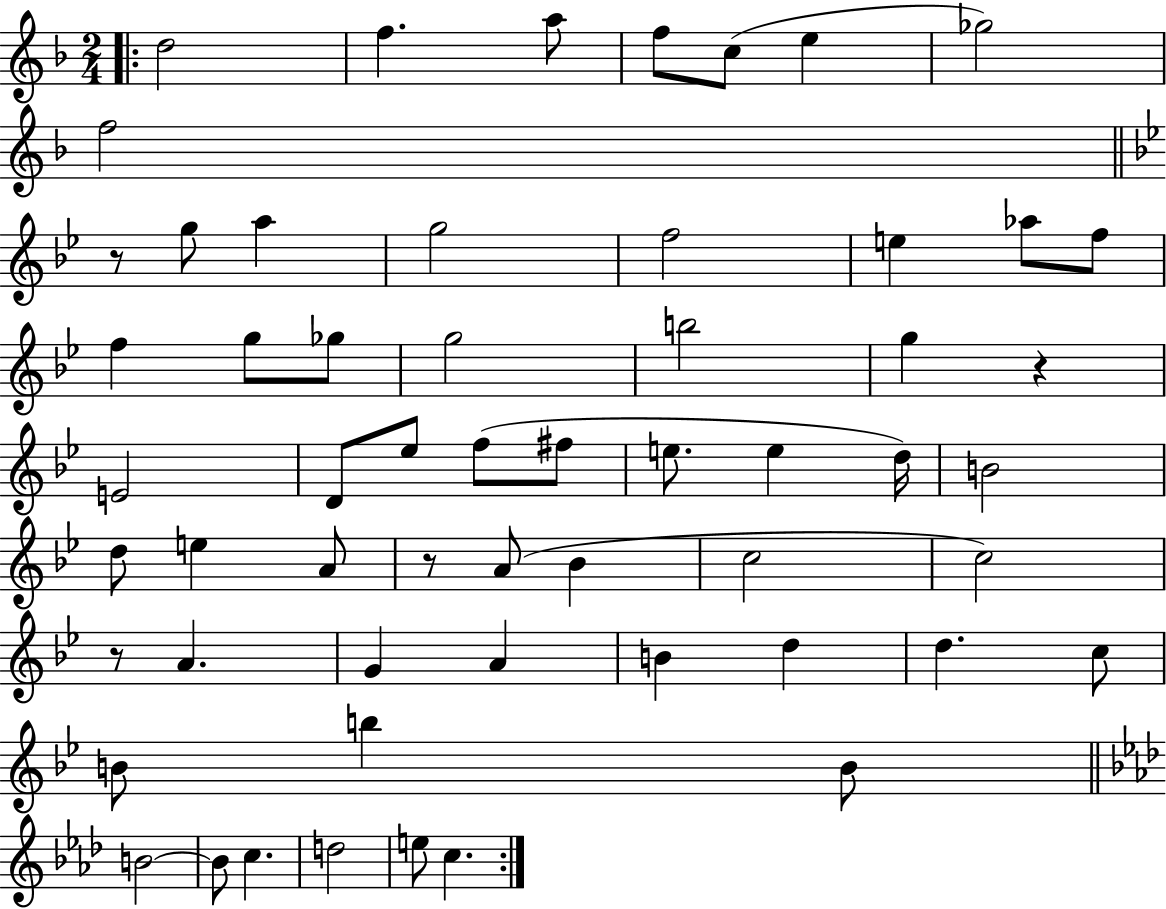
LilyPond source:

{
  \clef treble
  \numericTimeSignature
  \time 2/4
  \key f \major
  \repeat volta 2 { \bar ".|:" d''2 | f''4. a''8 | f''8 c''8( e''4 | ges''2) | \break f''2 | \bar "||" \break \key bes \major r8 g''8 a''4 | g''2 | f''2 | e''4 aes''8 f''8 | \break f''4 g''8 ges''8 | g''2 | b''2 | g''4 r4 | \break e'2 | d'8 ees''8 f''8( fis''8 | e''8. e''4 d''16) | b'2 | \break d''8 e''4 a'8 | r8 a'8( bes'4 | c''2 | c''2) | \break r8 a'4. | g'4 a'4 | b'4 d''4 | d''4. c''8 | \break b'8 b''4 b'8 | \bar "||" \break \key aes \major b'2~ | b'8 c''4. | d''2 | e''8 c''4. | \break }
}